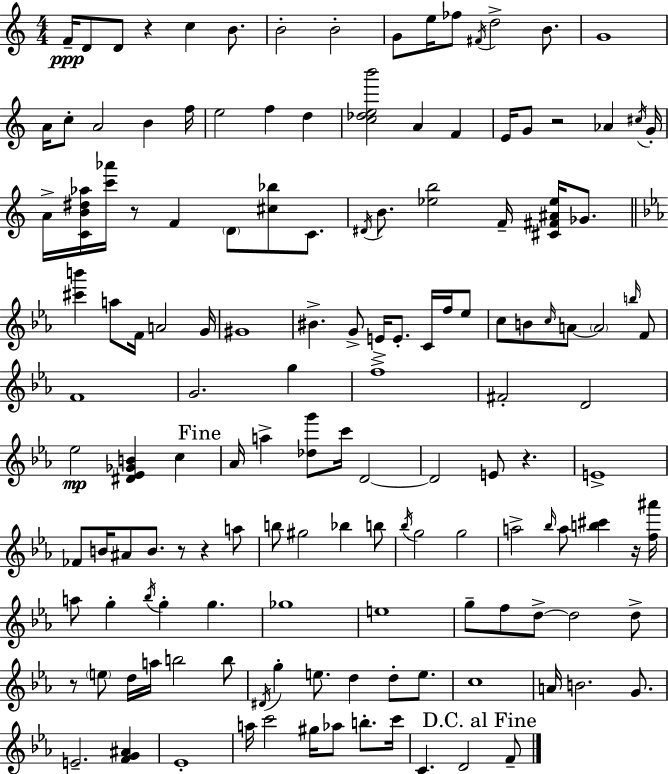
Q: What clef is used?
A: treble